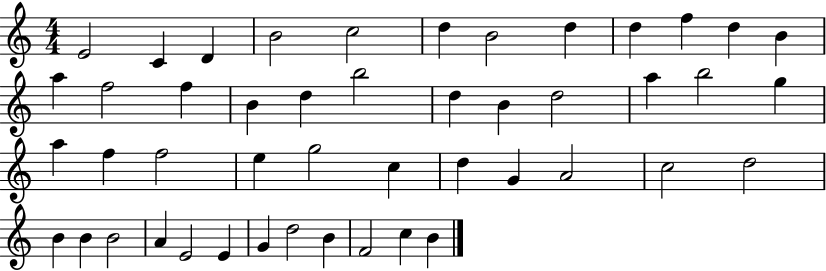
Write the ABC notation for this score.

X:1
T:
M:4/4
L:1/8
K:C
E4 C2 D2 | B4 c4 | d2 B4 d2 | d2 f2 d2 B2 |
a2 f4 f2 | B2 d2 b4 | d2 B2 d4 | a2 b4 g2 |
a2 f2 f4 | e2 g4 c2 | d2 G2 A4 | c4 d4 |
B2 B2 B4 | A2 E4 E2 | G2 d4 B2 | F4 c2 B2 |]